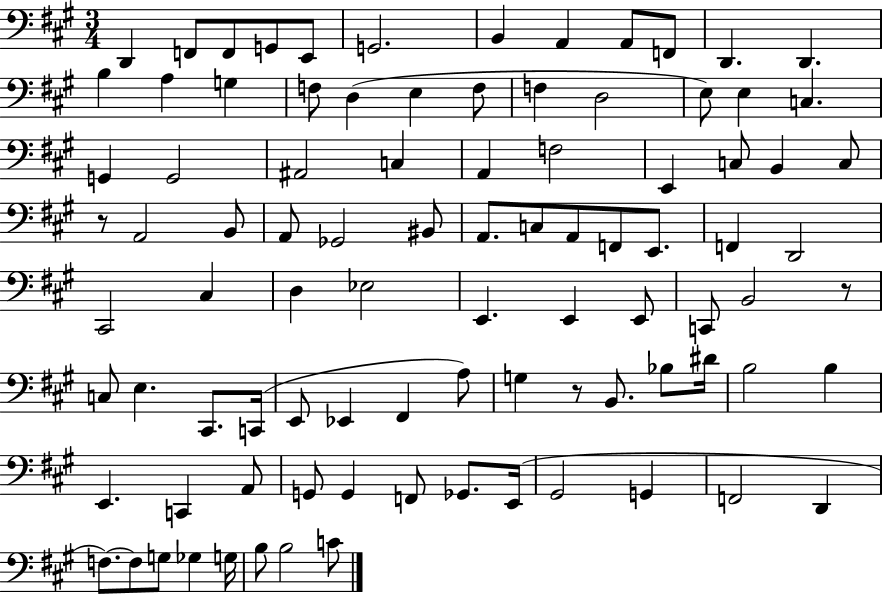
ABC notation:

X:1
T:
M:3/4
L:1/8
K:A clef=bass
D,,2 =F,, =F,, =G,, E,, | =G,,6 | B,,2 A,,2 A,, =F,, | D,,3 D,,3 |
B,2 A,2 =G,2 | =F, (D,2 E,2 =F, | =F,2 D,4 | E,) E,2 =C,3 |
=G,,2 =G,,4 | ^A,,4 =C,2 | A,,2 =F,4 | E,,2 =C, B,,2 =C, |
z A,,4 B,, | A,, _G,,4 ^B,, | A,,3/2 =C, A,, =F,, E,,3/2 | =F,,2 D,,4 |
C,,4 C,2 | D,2 _E,4 | E,,3 E,,2 E,, | =C,, B,,4 z |
=C, E,3 ^C,,3/2 (=C,,/2 | E,, _E,,2 F,,2 A,) | =G,2 z B,,3/2 _B, ^D/2 | B,4 B,2 |
E,,3 =C,,2 A,, | =G,, =G,,2 =F,, _G,,3/2 (E,,/2 | G,,4 =G,,2 | =F,,4 D,,2 |
=F,3/2-) =F, =G, _G,2 =G,/2 | B, B,4 =C |]